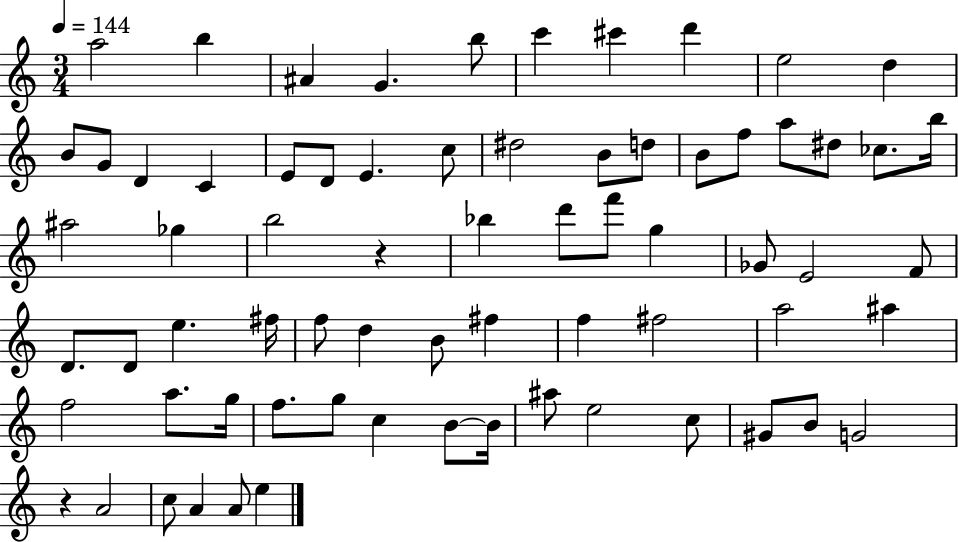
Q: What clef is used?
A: treble